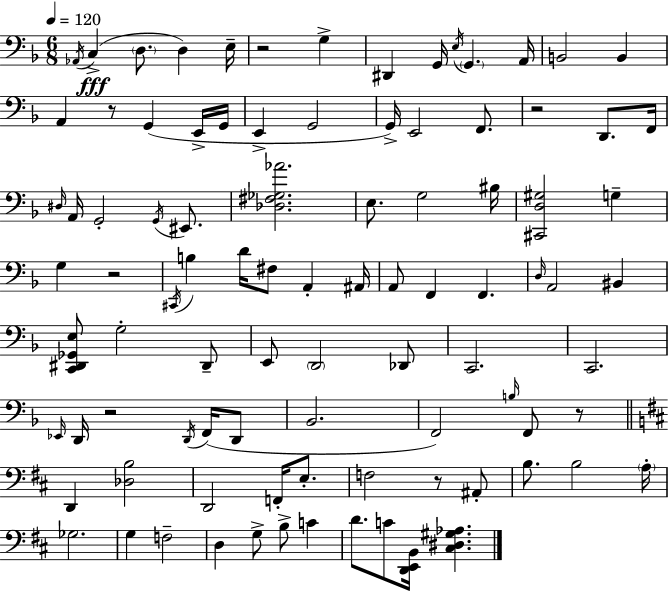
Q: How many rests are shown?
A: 7